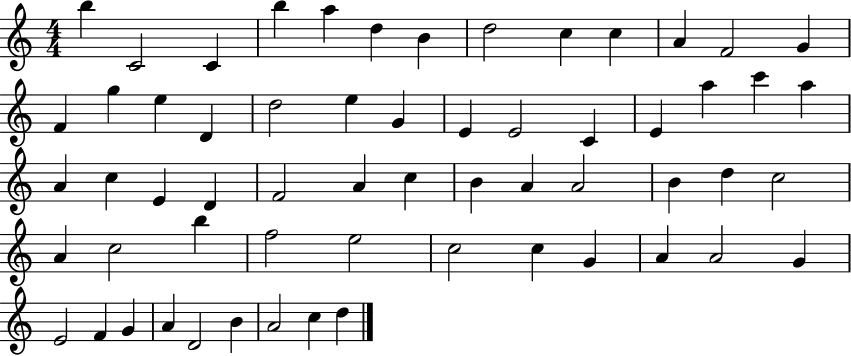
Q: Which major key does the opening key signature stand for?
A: C major